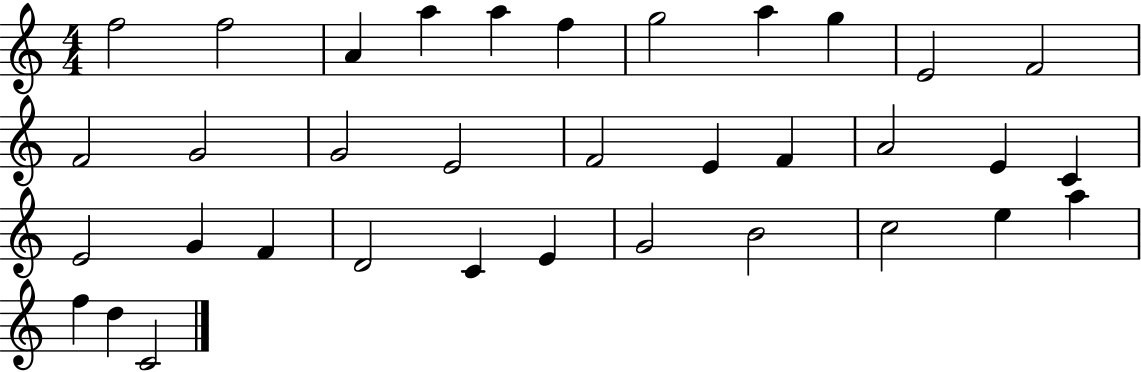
F5/h F5/h A4/q A5/q A5/q F5/q G5/h A5/q G5/q E4/h F4/h F4/h G4/h G4/h E4/h F4/h E4/q F4/q A4/h E4/q C4/q E4/h G4/q F4/q D4/h C4/q E4/q G4/h B4/h C5/h E5/q A5/q F5/q D5/q C4/h